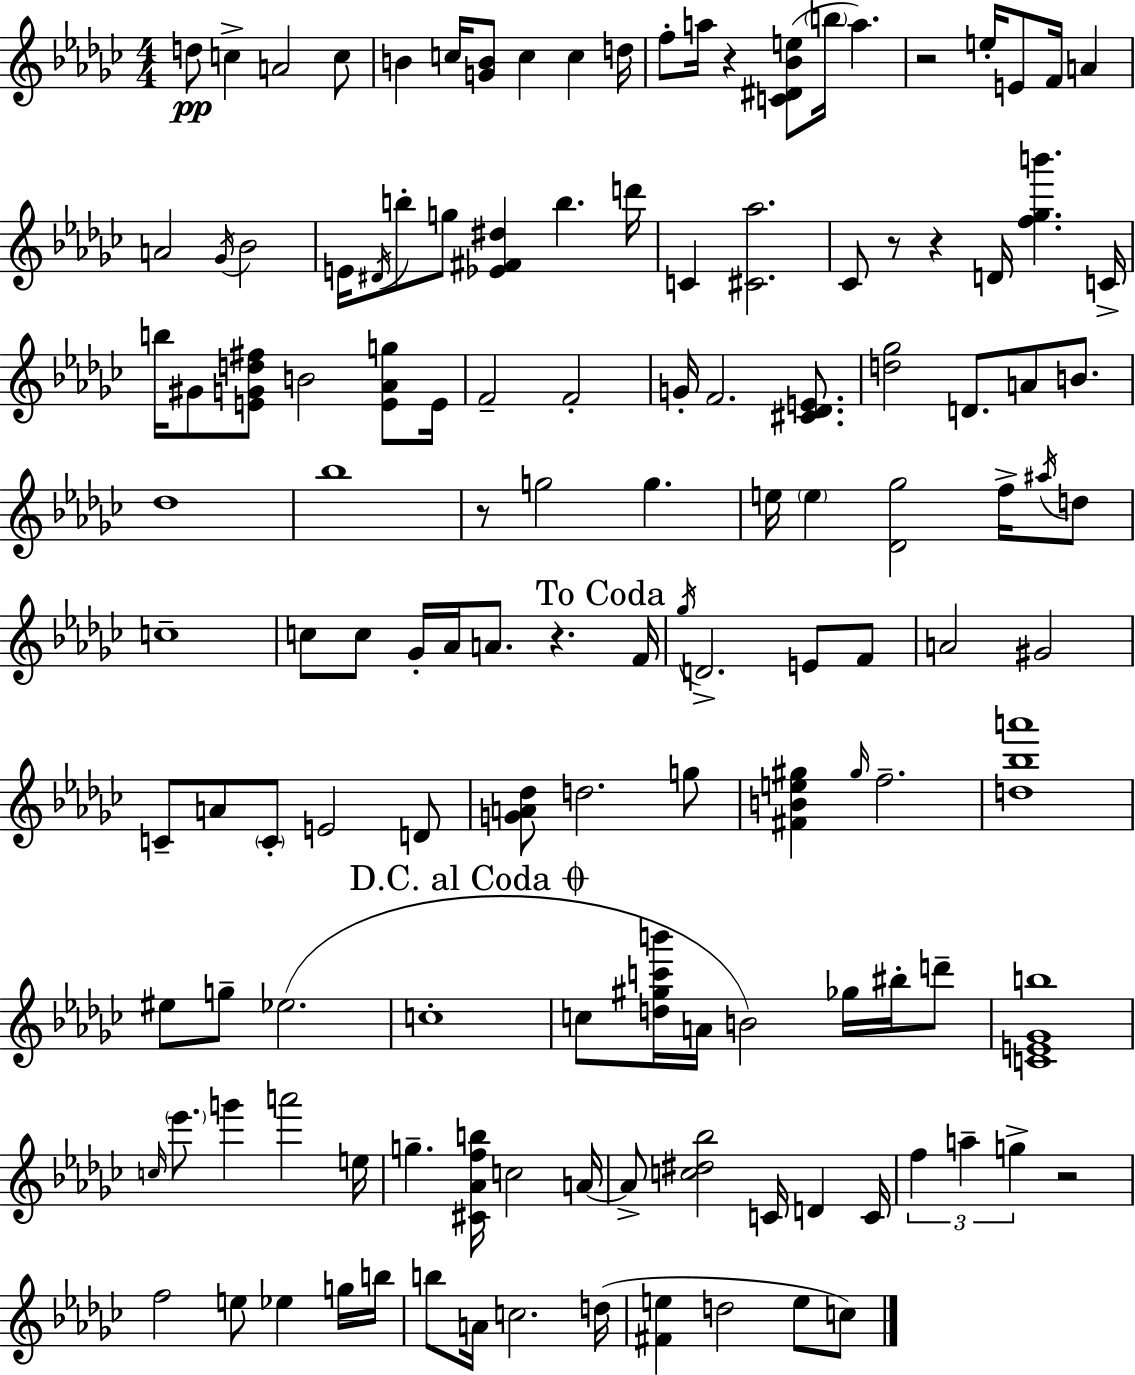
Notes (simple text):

D5/e C5/q A4/h C5/e B4/q C5/s [G4,B4]/e C5/q C5/q D5/s F5/e A5/s R/q [C4,D#4,Bb4,E5]/e B5/s A5/q. R/h E5/s E4/e F4/s A4/q A4/h {Gb4/s} Bb4/h E4/s {D#4/s} B5/e G5/e [Eb4,F#4,D#5]/q B5/q. D6/s C4/q [C#4,Ab5]/h. Cb4/e R/e R/q D4/s [F5,Gb5,B6]/q. C4/s B5/s G#4/e [E4,G4,D5,F#5]/e B4/h [E4,Ab4,G5]/e E4/s F4/h F4/h G4/s F4/h. [C#4,Db4,E4]/e. [D5,Gb5]/h D4/e. A4/e B4/e. Db5/w Bb5/w R/e G5/h G5/q. E5/s E5/q [Db4,Gb5]/h F5/s {A#5/s} D5/e C5/w C5/e C5/e Gb4/s Ab4/s A4/e. R/q. F4/s {Gb5/s} D4/h. E4/e F4/e A4/h G#4/h C4/e A4/e C4/e E4/h D4/e [G4,A4,Db5]/e D5/h. G5/e [F#4,B4,E5,G#5]/q {G#5/s} F5/h. [D5,Bb5,A6]/w E#5/e G5/e Eb5/h. C5/w C5/e [D5,G#5,C6,B6]/s A4/s B4/h Gb5/s B#5/s D6/e [C4,E4,Gb4,B5]/w {C5/s} Eb6/e. G6/q A6/h E5/s G5/q. [C#4,Ab4,F5,B5]/s C5/h A4/s A4/e [C5,D#5,Bb5]/h C4/s D4/q C4/s 3(F5/q A5/q G5/q) R/h F5/h E5/e Eb5/q G5/s B5/s B5/e A4/s C5/h. D5/s [F#4,E5]/q D5/h E5/e C5/e